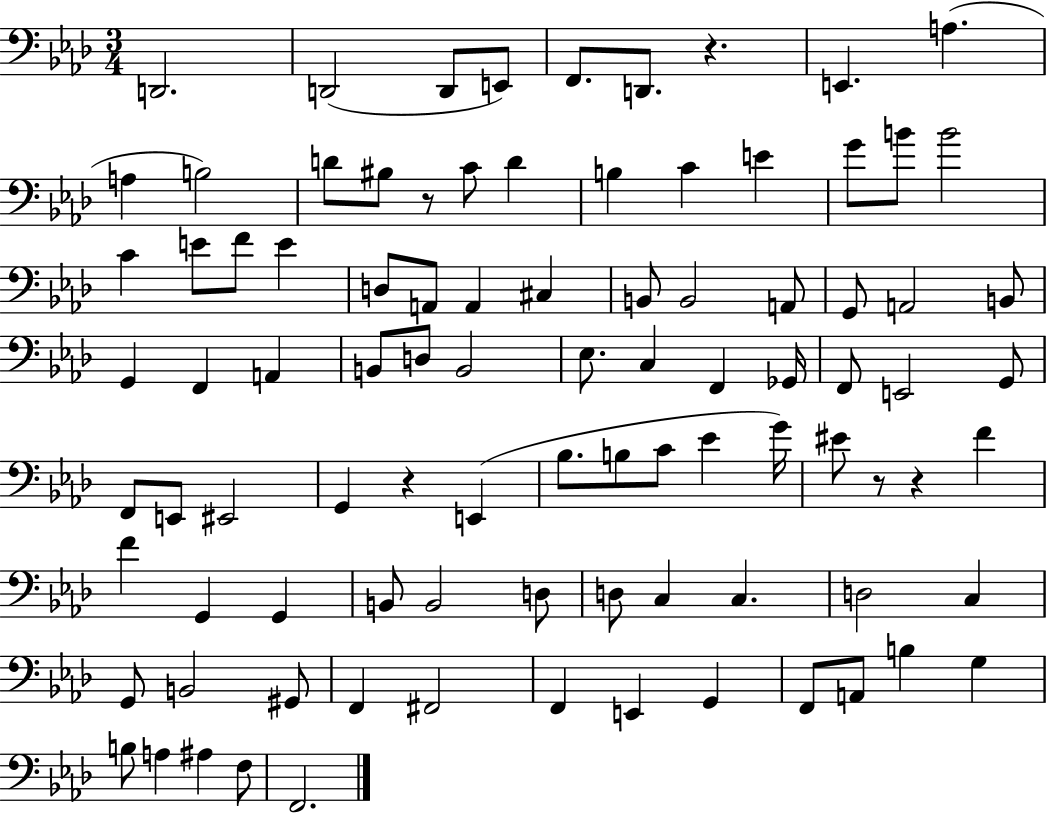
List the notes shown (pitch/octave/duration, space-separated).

D2/h. D2/h D2/e E2/e F2/e. D2/e. R/q. E2/q. A3/q. A3/q B3/h D4/e B#3/e R/e C4/e D4/q B3/q C4/q E4/q G4/e B4/e B4/h C4/q E4/e F4/e E4/q D3/e A2/e A2/q C#3/q B2/e B2/h A2/e G2/e A2/h B2/e G2/q F2/q A2/q B2/e D3/e B2/h Eb3/e. C3/q F2/q Gb2/s F2/e E2/h G2/e F2/e E2/e E#2/h G2/q R/q E2/q Bb3/e. B3/e C4/e Eb4/q G4/s E#4/e R/e R/q F4/q F4/q G2/q G2/q B2/e B2/h D3/e D3/e C3/q C3/q. D3/h C3/q G2/e B2/h G#2/e F2/q F#2/h F2/q E2/q G2/q F2/e A2/e B3/q G3/q B3/e A3/q A#3/q F3/e F2/h.